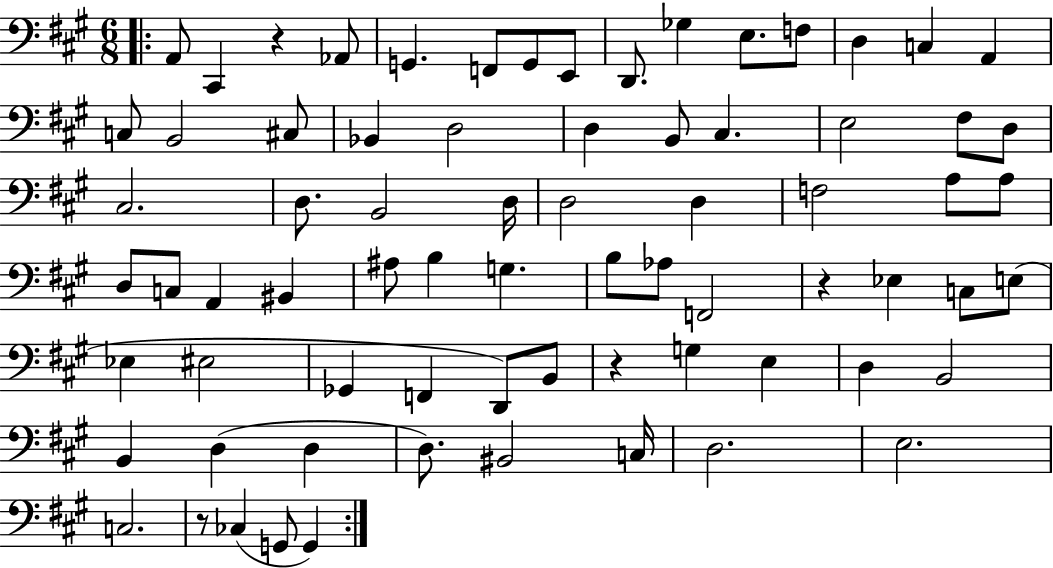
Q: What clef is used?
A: bass